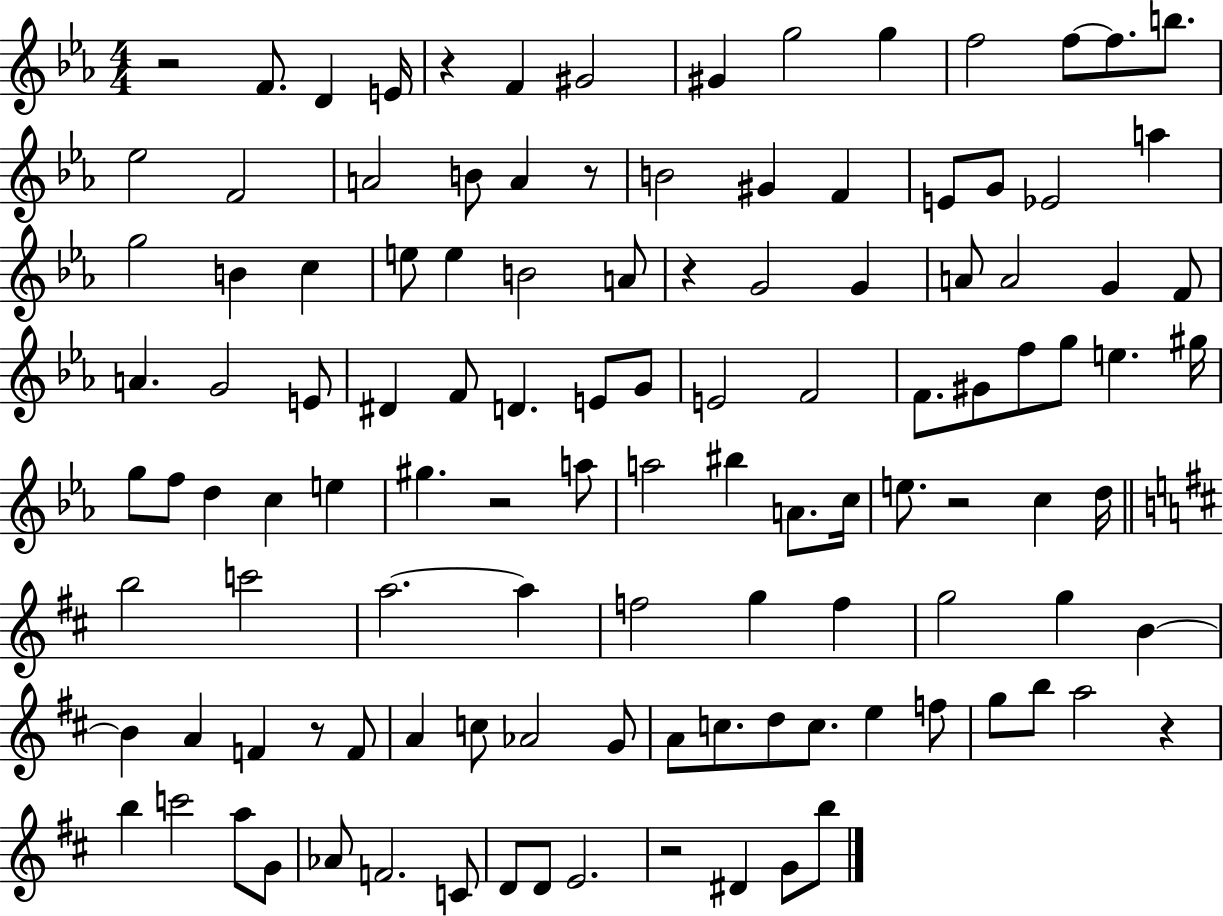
X:1
T:
M:4/4
L:1/8
K:Eb
z4 F3/2 D2 =E/2 | z2 F2 ^G4 | ^G2 =g4 =g2 | f4 f- f3/2 =b3/2 |
e4 F4 | =A4 =B =A2 z | =B4 ^G2 F2 | =E G _E4 =a2 |
g4 =B2 c2 | =e =e2 =B4 =A | z2 G4 G2 | =A =A4 G2 F |
=A3 G4 =E | ^D2 F =D3 =E G | =E4 F4 | F3/2 ^G f =g =e3 ^g/2 |
g f d2 c2 =e2 | ^g3 z4 =a | =a4 ^b2 =A3/2 c/2 | =e3/2 z4 c2 d/2 ||
K:Bm
b4 =c'4 | a6- a2 | =f4 g2 =f2 | g4 g2 B2- |
B2 A2 =F2 z =F | A2 =c _A4 G | A =c3/2 d =c3/2 e2 =f | g b a4 z2 |
b2 =c'4 a G | _A =F6 =C | D D E6 | z4 ^D2 G b |]